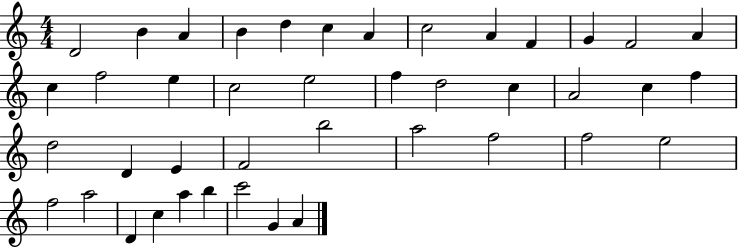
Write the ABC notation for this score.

X:1
T:
M:4/4
L:1/8
K:C
D4 B2 A2 | B2 d2 c2 A2 | c4 A2 F2 | G2 F4 A2 |
c2 f4 e2 | c4 e4 | f2 d4 c2 | A4 c2 f2 |
d4 D2 E2 | F4 b4 | a4 f4 | f4 e4 |
f4 a4 | D2 c2 a2 b2 | c'4 G2 A2 |]